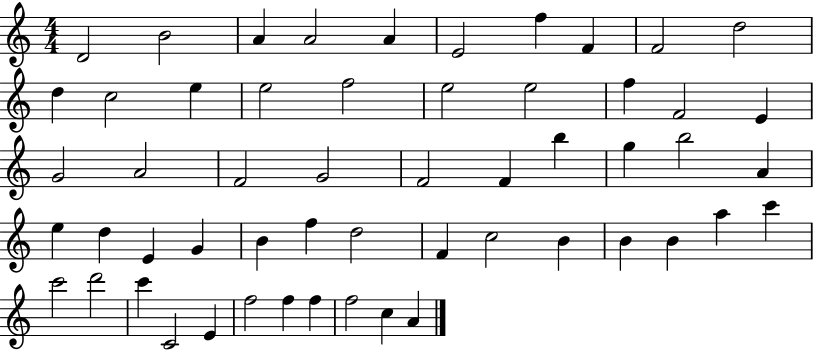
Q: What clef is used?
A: treble